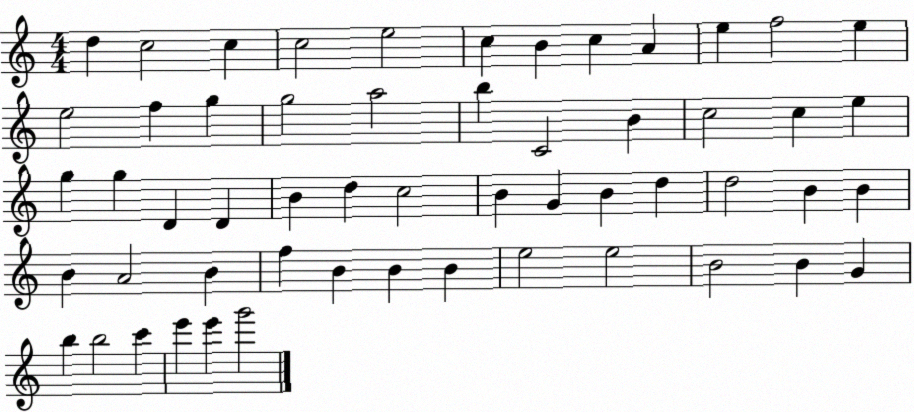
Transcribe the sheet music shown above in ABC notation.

X:1
T:
M:4/4
L:1/8
K:C
d2 c4 c2 | c4 e4 | c2 B2 c2 A2 | e2 f4 e2 |
e4 f2 g2 | g4 a4 | b2 C4 B2 | c4 c2 e2 |
g2 g2 D2 D2 | B2 d2 c4 | B2 G2 B2 d2 | d4 B2 B2 |
B2 A4 B2 | f2 B2 B2 B2 | e4 e4 | B4 B2 G2 |
b2 b4 c'2 | e'2 e'2 g'4 |]